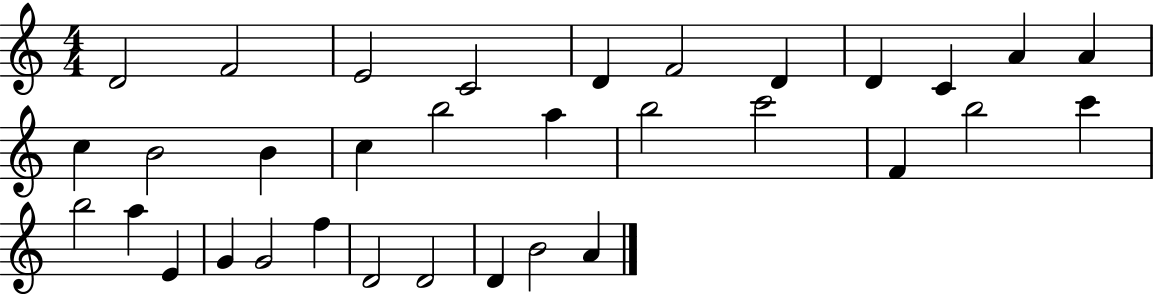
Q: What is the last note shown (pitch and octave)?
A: A4